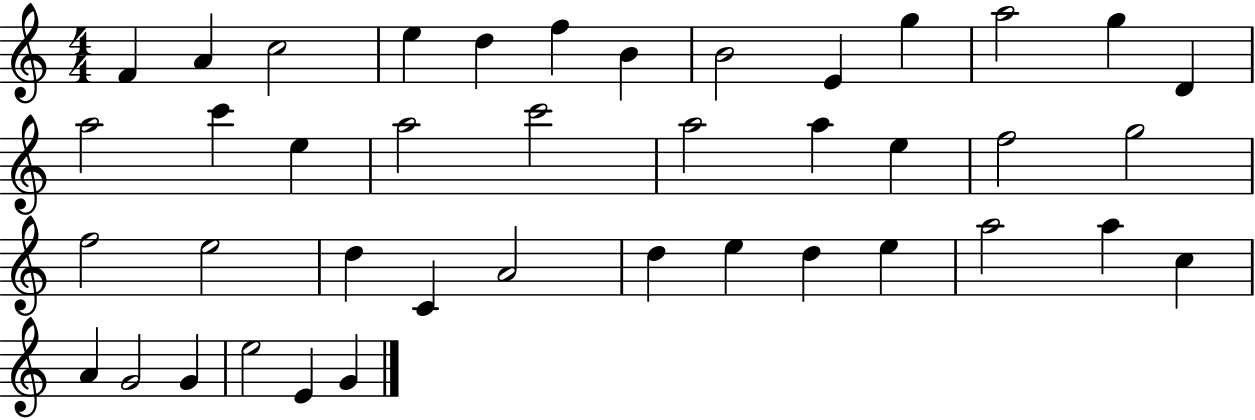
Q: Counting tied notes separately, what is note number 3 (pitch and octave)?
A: C5